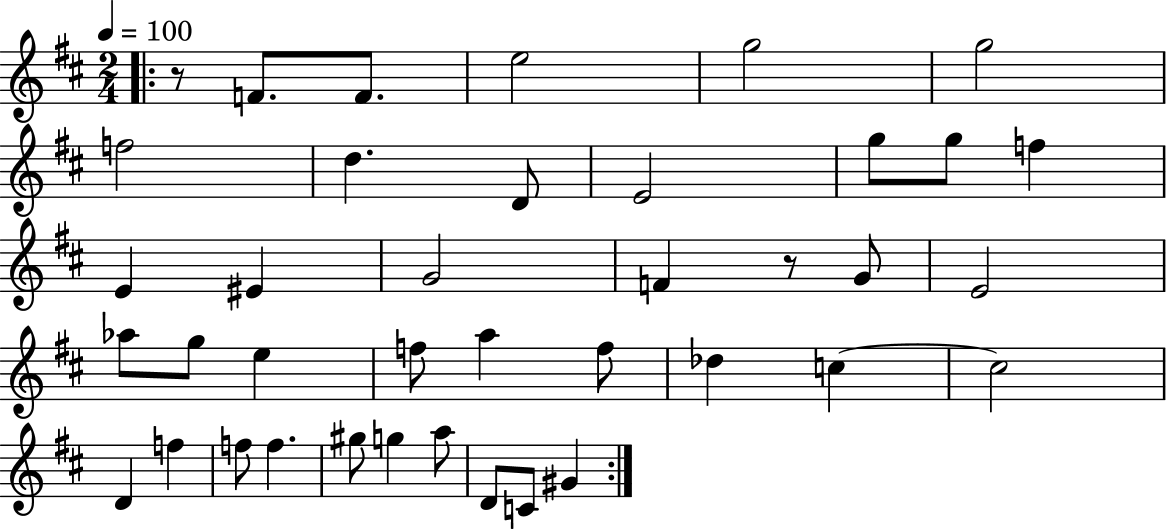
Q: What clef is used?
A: treble